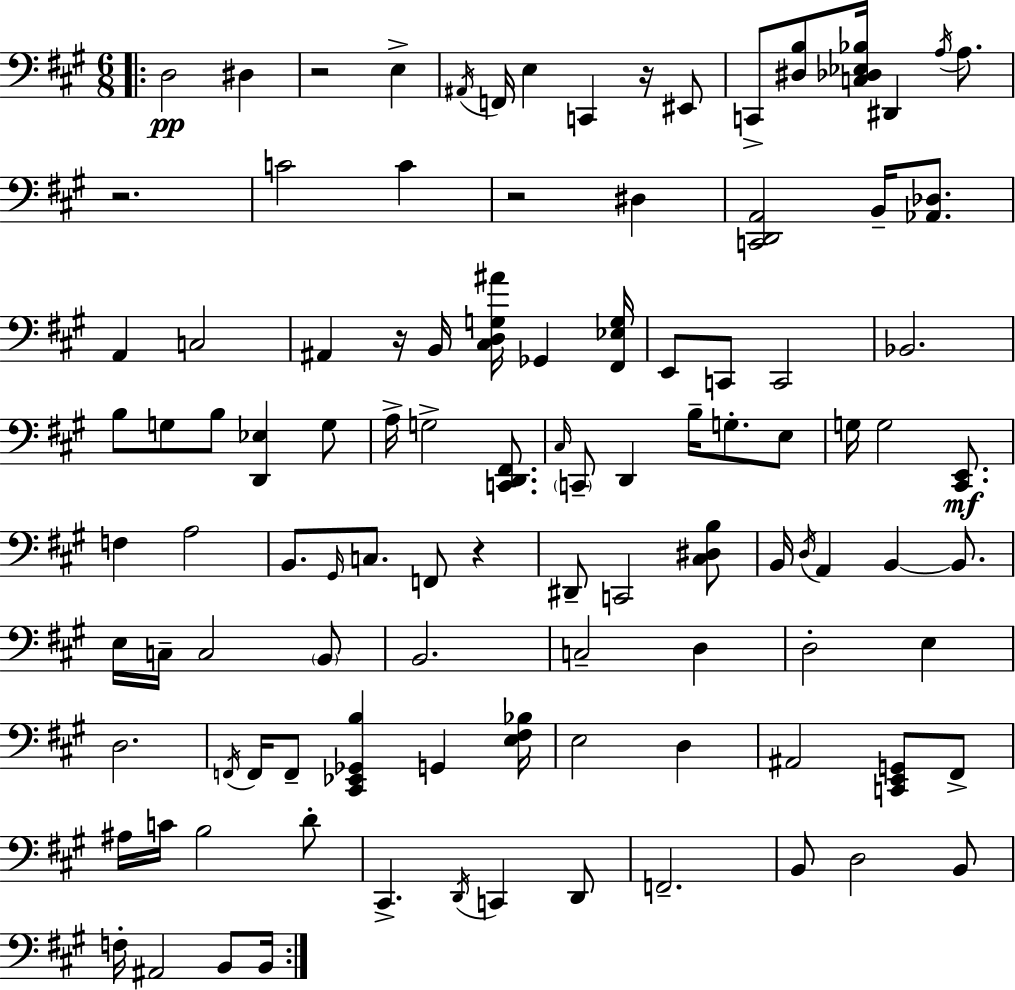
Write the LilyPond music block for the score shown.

{
  \clef bass
  \numericTimeSignature
  \time 6/8
  \key a \major
  \repeat volta 2 { \bar ".|:" d2\pp dis4 | r2 e4-> | \acciaccatura { ais,16 } f,16 e4 c,4 r16 eis,8 | c,8-> <dis b>8 <c des ees bes>16 dis,4 \acciaccatura { a16 } a8. | \break r2. | c'2 c'4 | r2 dis4 | <c, d, a,>2 b,16-- <aes, des>8. | \break a,4 c2 | ais,4 r16 b,16 <cis d g ais'>16 ges,4 <fis, ees g>16 | e,8 c,8 c,2 | bes,2. | \break b8 g8 b8 <d, ees>4 g8 | a16-> g2-> <c, d, fis,>8. | \grace { cis16 } \parenthesize c,8-- d,4 b16-- g8.-. e8 | g16 g2 <cis, e,>8.\mf | \break f4 a2 | b,8. \grace { gis,16 } c8. f,8 r4 | dis,8-- c,2 <cis dis b>8 | b,16 \acciaccatura { d16 } a,4 b,4~ b,8. | \break e16 c16-- c2 \parenthesize b,8 | b,2. | c2-- d4 | d2-. e4 | \break d2. | \acciaccatura { f,16 } f,16 f,8-- <cis, ees, ges, b>4 g,4 <e fis bes>16 | e2 d4 | ais,2 <c, e, g,>8 fis,8-> | \break ais16 c'16 b2 d'8-. | cis,4.-> \acciaccatura { d,16 } c,4 d,8 | f,2.-- | b,8 d2 b,8 | \break f16-. ais,2 b,8 b,16 | }
}